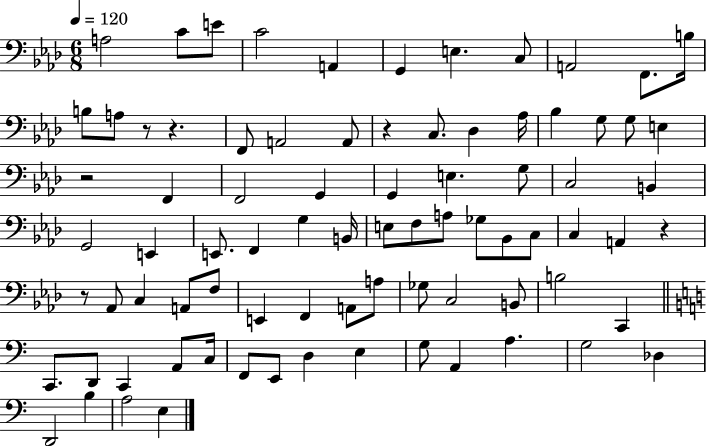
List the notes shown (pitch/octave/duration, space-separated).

A3/h C4/e E4/e C4/h A2/q G2/q E3/q. C3/e A2/h F2/e. B3/s B3/e A3/e R/e R/q. F2/e A2/h A2/e R/q C3/e. Db3/q Ab3/s Bb3/q G3/e G3/e E3/q R/h F2/q F2/h G2/q G2/q E3/q. G3/e C3/h B2/q G2/h E2/q E2/e. F2/q G3/q B2/s E3/e F3/e A3/e Gb3/e Bb2/e C3/e C3/q A2/q R/q R/e Ab2/e C3/q A2/e F3/e E2/q F2/q A2/e A3/e Gb3/e C3/h B2/e B3/h C2/q C2/e. D2/e C2/q A2/e C3/s F2/e E2/e D3/q E3/q G3/e A2/q A3/q. G3/h Db3/q D2/h B3/q A3/h E3/q